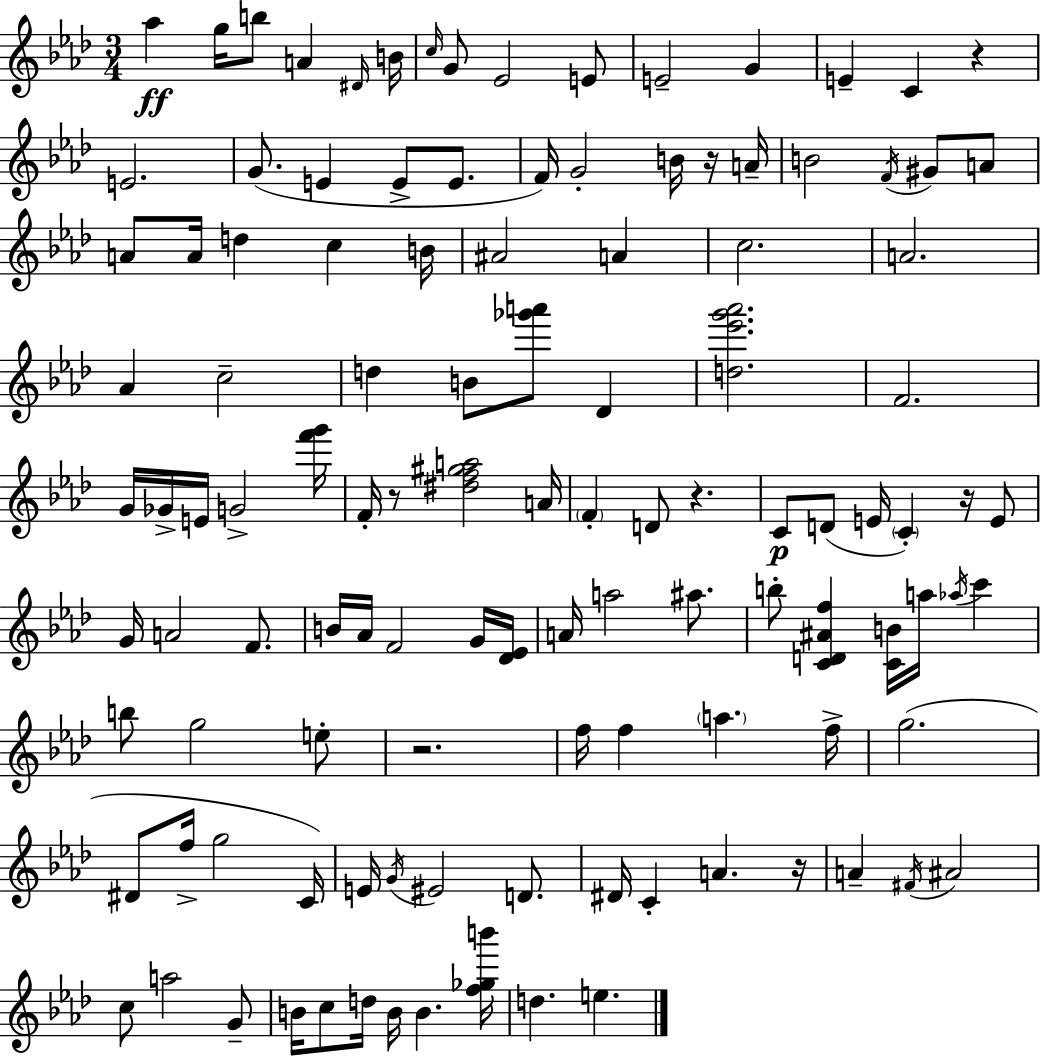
X:1
T:
M:3/4
L:1/8
K:Fm
!ff!a2 g/2 =b =A2 {^D/2} =B/2 | {c/2} G E4 =E | !tenuto!=E4 G2 | !tenuto!=E2 C2 z2 |
=E6 | (G3/2 =E2 !accent!=E =E3/2 | F/2) .G4 =B/2 z/2 !tenuto!=A/2 | =B4 {/F/2} ^G =A |
=A =A/2 =d2 c2 =B/2 | ^A4 =A2 | c6 | =A6 |
A2 !tenuto!c4 | =d2 =B [_g'=a'] _D2 | [=de'g'a']6 | F6 |
G/2 !accent!_G/2 =E/2 !accent!=G4 [f'=g']/2 | .F/2 z [^df^g=a]4 =A/2 | .F2 =D z3 | !p!C (=D =E/2 .C2) z/2 =E |
G/2 =A4 F3/2 | =B/2 A/2 F4 G/2 [DE]/2 | =A/2 =a4 ^a3/2 | .=b [C=D^Af]2 [C=B]/2 =a/2 {/_a/2} c'2 |
=b g4 .=e | z6 | f/2 f2 =a3 !accent!f/2 | (g6 |
^D !accent!f/2 g4 C/2) | =E/2 {/G/2} ^E4 =D3/2 | ^D/2 .C2 =A3 z/2 | !tenuto!=A2 {/^F/2} ^A4 |
c =a4 !tenuto!G | =B/2 c =d/2 =B/2 =B3 [f_g=b']/2 | =d3 =e3 |]